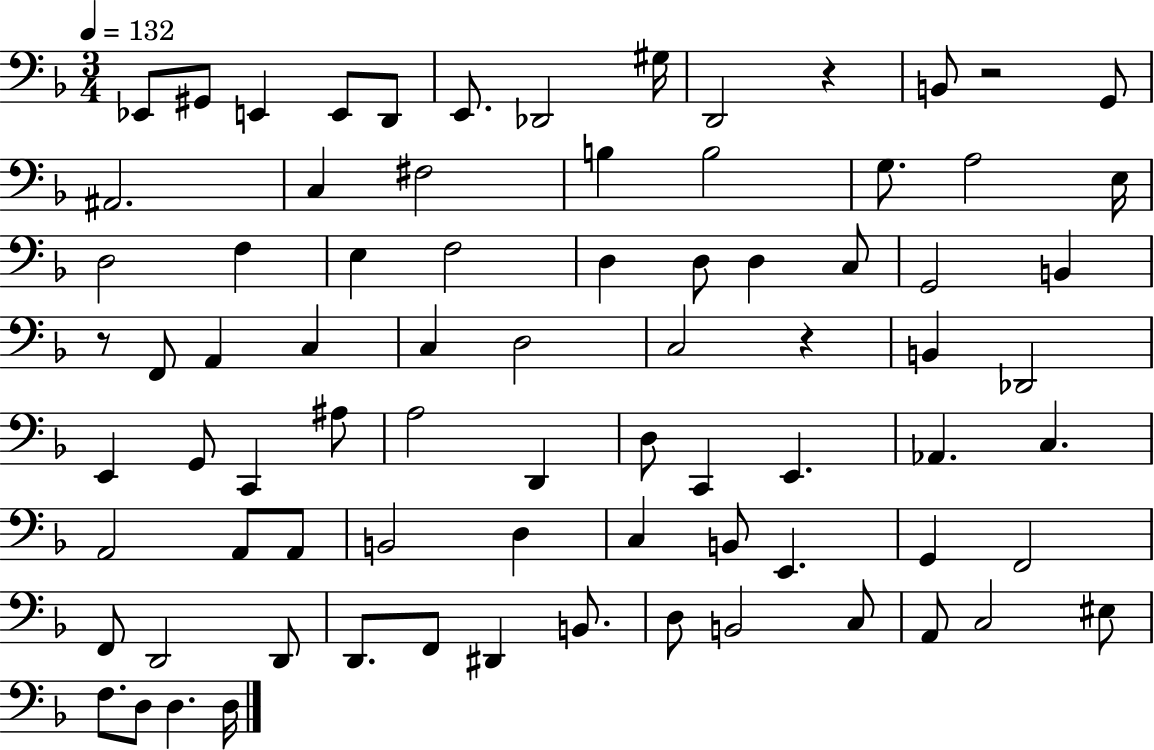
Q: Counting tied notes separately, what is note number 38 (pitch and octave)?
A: E2